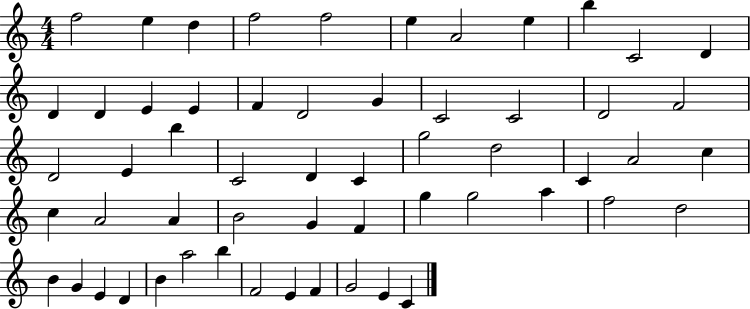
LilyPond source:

{
  \clef treble
  \numericTimeSignature
  \time 4/4
  \key c \major
  f''2 e''4 d''4 | f''2 f''2 | e''4 a'2 e''4 | b''4 c'2 d'4 | \break d'4 d'4 e'4 e'4 | f'4 d'2 g'4 | c'2 c'2 | d'2 f'2 | \break d'2 e'4 b''4 | c'2 d'4 c'4 | g''2 d''2 | c'4 a'2 c''4 | \break c''4 a'2 a'4 | b'2 g'4 f'4 | g''4 g''2 a''4 | f''2 d''2 | \break b'4 g'4 e'4 d'4 | b'4 a''2 b''4 | f'2 e'4 f'4 | g'2 e'4 c'4 | \break \bar "|."
}